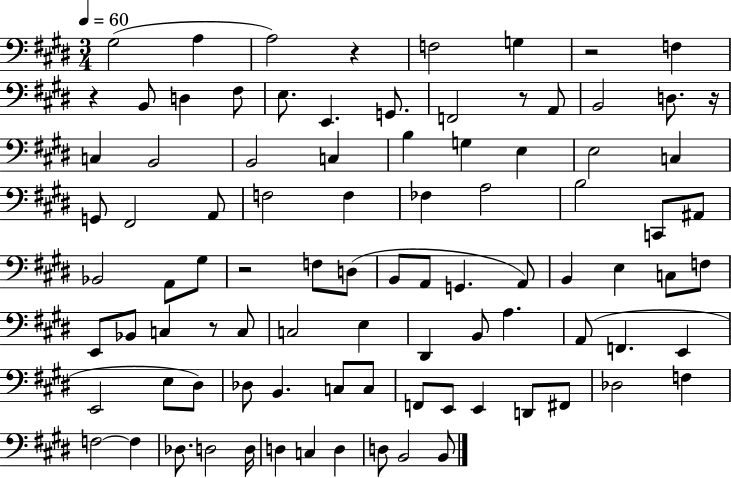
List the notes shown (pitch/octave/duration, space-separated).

G#3/h A3/q A3/h R/q F3/h G3/q R/h F3/q R/q B2/e D3/q F#3/e E3/e. E2/q. G2/e. F2/h R/e A2/e B2/h D3/e. R/s C3/q B2/h B2/h C3/q B3/q G3/q E3/q E3/h C3/q G2/e F#2/h A2/e F3/h F3/q Fb3/q A3/h B3/h C2/e A#2/e Bb2/h A2/e G#3/e R/h F3/e D3/e B2/e A2/e G2/q. A2/e B2/q E3/q C3/e F3/e E2/e Bb2/e C3/q R/e C3/e C3/h E3/q D#2/q B2/e A3/q. A2/e F2/q. E2/q E2/h E3/e D#3/e Db3/e B2/q. C3/e C3/e F2/e E2/e E2/q D2/e F#2/e Db3/h F3/q F3/h F3/q Db3/e. D3/h D3/s D3/q C3/q D3/q D3/e B2/h B2/e